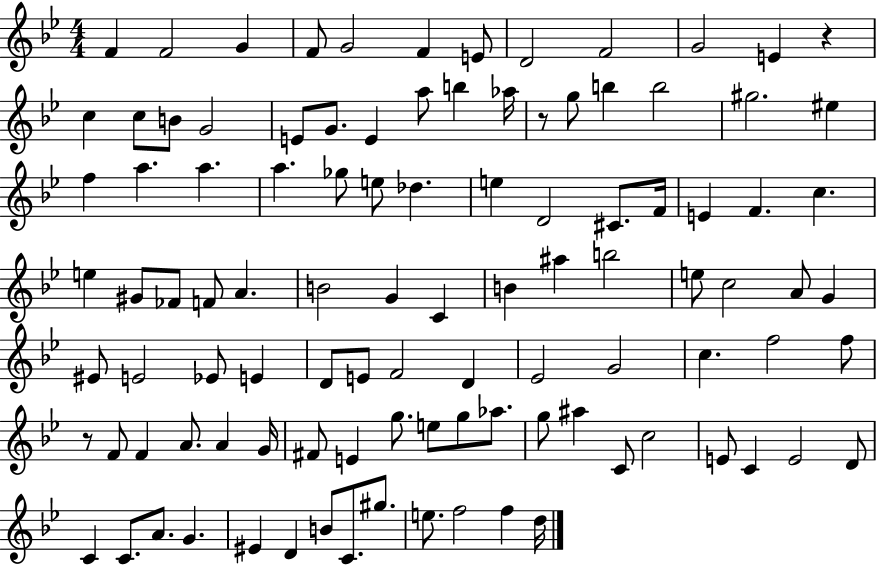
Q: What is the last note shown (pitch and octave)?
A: D5